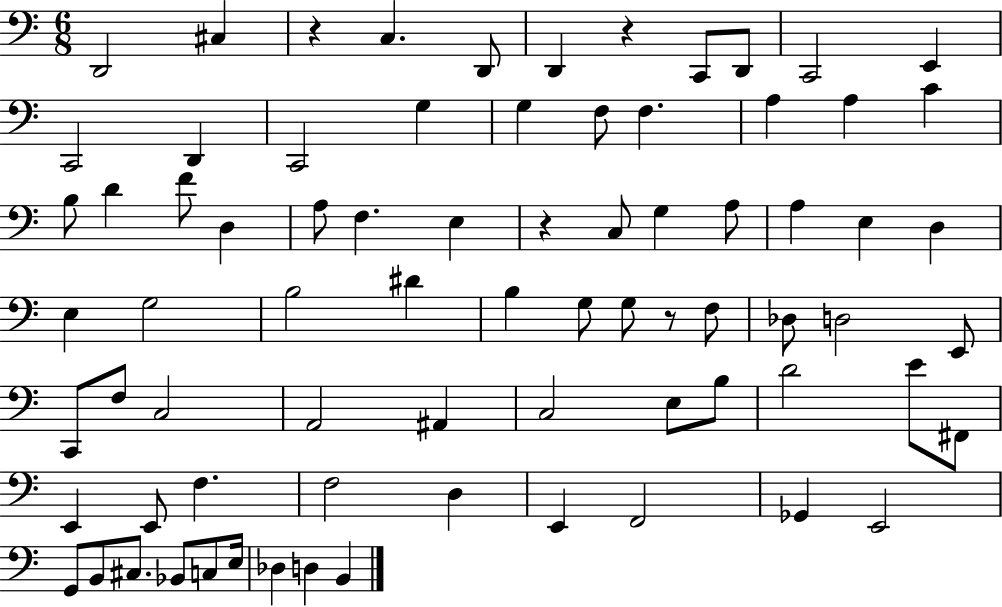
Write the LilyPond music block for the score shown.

{
  \clef bass
  \numericTimeSignature
  \time 6/8
  \key c \major
  d,2 cis4 | r4 c4. d,8 | d,4 r4 c,8 d,8 | c,2 e,4 | \break c,2 d,4 | c,2 g4 | g4 f8 f4. | a4 a4 c'4 | \break b8 d'4 f'8 d4 | a8 f4. e4 | r4 c8 g4 a8 | a4 e4 d4 | \break e4 g2 | b2 dis'4 | b4 g8 g8 r8 f8 | des8 d2 e,8 | \break c,8 f8 c2 | a,2 ais,4 | c2 e8 b8 | d'2 e'8 fis,8 | \break e,4 e,8 f4. | f2 d4 | e,4 f,2 | ges,4 e,2 | \break g,8 b,8 cis8. bes,8 c8 e16 | des4 d4 b,4 | \bar "|."
}